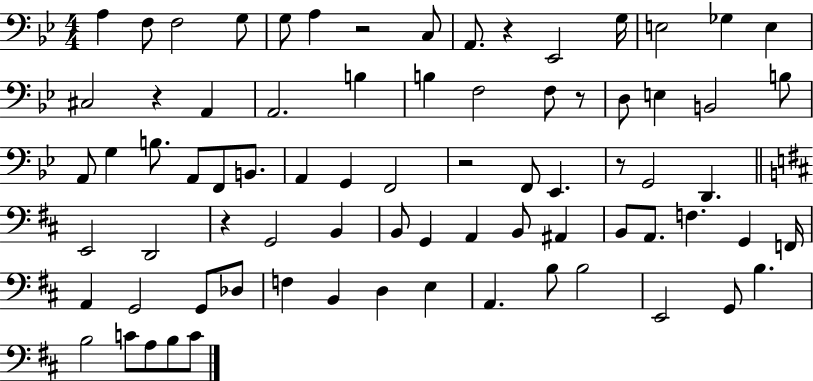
A3/q F3/e F3/h G3/e G3/e A3/q R/h C3/e A2/e. R/q Eb2/h G3/s E3/h Gb3/q E3/q C#3/h R/q A2/q A2/h. B3/q B3/q F3/h F3/e R/e D3/e E3/q B2/h B3/e A2/e G3/q B3/e. A2/e F2/e B2/e. A2/q G2/q F2/h R/h F2/e Eb2/q. R/e G2/h D2/q. E2/h D2/h R/q G2/h B2/q B2/e G2/q A2/q B2/e A#2/q B2/e A2/e. F3/q. G2/q F2/s A2/q G2/h G2/e Db3/e F3/q B2/q D3/q E3/q A2/q. B3/e B3/h E2/h G2/e B3/q. B3/h C4/e A3/e B3/e C4/e